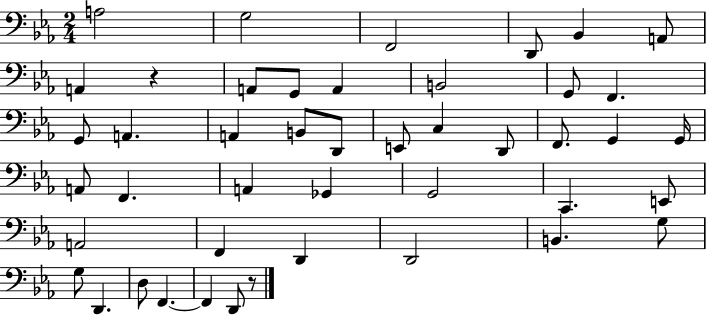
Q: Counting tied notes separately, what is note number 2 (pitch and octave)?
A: G3